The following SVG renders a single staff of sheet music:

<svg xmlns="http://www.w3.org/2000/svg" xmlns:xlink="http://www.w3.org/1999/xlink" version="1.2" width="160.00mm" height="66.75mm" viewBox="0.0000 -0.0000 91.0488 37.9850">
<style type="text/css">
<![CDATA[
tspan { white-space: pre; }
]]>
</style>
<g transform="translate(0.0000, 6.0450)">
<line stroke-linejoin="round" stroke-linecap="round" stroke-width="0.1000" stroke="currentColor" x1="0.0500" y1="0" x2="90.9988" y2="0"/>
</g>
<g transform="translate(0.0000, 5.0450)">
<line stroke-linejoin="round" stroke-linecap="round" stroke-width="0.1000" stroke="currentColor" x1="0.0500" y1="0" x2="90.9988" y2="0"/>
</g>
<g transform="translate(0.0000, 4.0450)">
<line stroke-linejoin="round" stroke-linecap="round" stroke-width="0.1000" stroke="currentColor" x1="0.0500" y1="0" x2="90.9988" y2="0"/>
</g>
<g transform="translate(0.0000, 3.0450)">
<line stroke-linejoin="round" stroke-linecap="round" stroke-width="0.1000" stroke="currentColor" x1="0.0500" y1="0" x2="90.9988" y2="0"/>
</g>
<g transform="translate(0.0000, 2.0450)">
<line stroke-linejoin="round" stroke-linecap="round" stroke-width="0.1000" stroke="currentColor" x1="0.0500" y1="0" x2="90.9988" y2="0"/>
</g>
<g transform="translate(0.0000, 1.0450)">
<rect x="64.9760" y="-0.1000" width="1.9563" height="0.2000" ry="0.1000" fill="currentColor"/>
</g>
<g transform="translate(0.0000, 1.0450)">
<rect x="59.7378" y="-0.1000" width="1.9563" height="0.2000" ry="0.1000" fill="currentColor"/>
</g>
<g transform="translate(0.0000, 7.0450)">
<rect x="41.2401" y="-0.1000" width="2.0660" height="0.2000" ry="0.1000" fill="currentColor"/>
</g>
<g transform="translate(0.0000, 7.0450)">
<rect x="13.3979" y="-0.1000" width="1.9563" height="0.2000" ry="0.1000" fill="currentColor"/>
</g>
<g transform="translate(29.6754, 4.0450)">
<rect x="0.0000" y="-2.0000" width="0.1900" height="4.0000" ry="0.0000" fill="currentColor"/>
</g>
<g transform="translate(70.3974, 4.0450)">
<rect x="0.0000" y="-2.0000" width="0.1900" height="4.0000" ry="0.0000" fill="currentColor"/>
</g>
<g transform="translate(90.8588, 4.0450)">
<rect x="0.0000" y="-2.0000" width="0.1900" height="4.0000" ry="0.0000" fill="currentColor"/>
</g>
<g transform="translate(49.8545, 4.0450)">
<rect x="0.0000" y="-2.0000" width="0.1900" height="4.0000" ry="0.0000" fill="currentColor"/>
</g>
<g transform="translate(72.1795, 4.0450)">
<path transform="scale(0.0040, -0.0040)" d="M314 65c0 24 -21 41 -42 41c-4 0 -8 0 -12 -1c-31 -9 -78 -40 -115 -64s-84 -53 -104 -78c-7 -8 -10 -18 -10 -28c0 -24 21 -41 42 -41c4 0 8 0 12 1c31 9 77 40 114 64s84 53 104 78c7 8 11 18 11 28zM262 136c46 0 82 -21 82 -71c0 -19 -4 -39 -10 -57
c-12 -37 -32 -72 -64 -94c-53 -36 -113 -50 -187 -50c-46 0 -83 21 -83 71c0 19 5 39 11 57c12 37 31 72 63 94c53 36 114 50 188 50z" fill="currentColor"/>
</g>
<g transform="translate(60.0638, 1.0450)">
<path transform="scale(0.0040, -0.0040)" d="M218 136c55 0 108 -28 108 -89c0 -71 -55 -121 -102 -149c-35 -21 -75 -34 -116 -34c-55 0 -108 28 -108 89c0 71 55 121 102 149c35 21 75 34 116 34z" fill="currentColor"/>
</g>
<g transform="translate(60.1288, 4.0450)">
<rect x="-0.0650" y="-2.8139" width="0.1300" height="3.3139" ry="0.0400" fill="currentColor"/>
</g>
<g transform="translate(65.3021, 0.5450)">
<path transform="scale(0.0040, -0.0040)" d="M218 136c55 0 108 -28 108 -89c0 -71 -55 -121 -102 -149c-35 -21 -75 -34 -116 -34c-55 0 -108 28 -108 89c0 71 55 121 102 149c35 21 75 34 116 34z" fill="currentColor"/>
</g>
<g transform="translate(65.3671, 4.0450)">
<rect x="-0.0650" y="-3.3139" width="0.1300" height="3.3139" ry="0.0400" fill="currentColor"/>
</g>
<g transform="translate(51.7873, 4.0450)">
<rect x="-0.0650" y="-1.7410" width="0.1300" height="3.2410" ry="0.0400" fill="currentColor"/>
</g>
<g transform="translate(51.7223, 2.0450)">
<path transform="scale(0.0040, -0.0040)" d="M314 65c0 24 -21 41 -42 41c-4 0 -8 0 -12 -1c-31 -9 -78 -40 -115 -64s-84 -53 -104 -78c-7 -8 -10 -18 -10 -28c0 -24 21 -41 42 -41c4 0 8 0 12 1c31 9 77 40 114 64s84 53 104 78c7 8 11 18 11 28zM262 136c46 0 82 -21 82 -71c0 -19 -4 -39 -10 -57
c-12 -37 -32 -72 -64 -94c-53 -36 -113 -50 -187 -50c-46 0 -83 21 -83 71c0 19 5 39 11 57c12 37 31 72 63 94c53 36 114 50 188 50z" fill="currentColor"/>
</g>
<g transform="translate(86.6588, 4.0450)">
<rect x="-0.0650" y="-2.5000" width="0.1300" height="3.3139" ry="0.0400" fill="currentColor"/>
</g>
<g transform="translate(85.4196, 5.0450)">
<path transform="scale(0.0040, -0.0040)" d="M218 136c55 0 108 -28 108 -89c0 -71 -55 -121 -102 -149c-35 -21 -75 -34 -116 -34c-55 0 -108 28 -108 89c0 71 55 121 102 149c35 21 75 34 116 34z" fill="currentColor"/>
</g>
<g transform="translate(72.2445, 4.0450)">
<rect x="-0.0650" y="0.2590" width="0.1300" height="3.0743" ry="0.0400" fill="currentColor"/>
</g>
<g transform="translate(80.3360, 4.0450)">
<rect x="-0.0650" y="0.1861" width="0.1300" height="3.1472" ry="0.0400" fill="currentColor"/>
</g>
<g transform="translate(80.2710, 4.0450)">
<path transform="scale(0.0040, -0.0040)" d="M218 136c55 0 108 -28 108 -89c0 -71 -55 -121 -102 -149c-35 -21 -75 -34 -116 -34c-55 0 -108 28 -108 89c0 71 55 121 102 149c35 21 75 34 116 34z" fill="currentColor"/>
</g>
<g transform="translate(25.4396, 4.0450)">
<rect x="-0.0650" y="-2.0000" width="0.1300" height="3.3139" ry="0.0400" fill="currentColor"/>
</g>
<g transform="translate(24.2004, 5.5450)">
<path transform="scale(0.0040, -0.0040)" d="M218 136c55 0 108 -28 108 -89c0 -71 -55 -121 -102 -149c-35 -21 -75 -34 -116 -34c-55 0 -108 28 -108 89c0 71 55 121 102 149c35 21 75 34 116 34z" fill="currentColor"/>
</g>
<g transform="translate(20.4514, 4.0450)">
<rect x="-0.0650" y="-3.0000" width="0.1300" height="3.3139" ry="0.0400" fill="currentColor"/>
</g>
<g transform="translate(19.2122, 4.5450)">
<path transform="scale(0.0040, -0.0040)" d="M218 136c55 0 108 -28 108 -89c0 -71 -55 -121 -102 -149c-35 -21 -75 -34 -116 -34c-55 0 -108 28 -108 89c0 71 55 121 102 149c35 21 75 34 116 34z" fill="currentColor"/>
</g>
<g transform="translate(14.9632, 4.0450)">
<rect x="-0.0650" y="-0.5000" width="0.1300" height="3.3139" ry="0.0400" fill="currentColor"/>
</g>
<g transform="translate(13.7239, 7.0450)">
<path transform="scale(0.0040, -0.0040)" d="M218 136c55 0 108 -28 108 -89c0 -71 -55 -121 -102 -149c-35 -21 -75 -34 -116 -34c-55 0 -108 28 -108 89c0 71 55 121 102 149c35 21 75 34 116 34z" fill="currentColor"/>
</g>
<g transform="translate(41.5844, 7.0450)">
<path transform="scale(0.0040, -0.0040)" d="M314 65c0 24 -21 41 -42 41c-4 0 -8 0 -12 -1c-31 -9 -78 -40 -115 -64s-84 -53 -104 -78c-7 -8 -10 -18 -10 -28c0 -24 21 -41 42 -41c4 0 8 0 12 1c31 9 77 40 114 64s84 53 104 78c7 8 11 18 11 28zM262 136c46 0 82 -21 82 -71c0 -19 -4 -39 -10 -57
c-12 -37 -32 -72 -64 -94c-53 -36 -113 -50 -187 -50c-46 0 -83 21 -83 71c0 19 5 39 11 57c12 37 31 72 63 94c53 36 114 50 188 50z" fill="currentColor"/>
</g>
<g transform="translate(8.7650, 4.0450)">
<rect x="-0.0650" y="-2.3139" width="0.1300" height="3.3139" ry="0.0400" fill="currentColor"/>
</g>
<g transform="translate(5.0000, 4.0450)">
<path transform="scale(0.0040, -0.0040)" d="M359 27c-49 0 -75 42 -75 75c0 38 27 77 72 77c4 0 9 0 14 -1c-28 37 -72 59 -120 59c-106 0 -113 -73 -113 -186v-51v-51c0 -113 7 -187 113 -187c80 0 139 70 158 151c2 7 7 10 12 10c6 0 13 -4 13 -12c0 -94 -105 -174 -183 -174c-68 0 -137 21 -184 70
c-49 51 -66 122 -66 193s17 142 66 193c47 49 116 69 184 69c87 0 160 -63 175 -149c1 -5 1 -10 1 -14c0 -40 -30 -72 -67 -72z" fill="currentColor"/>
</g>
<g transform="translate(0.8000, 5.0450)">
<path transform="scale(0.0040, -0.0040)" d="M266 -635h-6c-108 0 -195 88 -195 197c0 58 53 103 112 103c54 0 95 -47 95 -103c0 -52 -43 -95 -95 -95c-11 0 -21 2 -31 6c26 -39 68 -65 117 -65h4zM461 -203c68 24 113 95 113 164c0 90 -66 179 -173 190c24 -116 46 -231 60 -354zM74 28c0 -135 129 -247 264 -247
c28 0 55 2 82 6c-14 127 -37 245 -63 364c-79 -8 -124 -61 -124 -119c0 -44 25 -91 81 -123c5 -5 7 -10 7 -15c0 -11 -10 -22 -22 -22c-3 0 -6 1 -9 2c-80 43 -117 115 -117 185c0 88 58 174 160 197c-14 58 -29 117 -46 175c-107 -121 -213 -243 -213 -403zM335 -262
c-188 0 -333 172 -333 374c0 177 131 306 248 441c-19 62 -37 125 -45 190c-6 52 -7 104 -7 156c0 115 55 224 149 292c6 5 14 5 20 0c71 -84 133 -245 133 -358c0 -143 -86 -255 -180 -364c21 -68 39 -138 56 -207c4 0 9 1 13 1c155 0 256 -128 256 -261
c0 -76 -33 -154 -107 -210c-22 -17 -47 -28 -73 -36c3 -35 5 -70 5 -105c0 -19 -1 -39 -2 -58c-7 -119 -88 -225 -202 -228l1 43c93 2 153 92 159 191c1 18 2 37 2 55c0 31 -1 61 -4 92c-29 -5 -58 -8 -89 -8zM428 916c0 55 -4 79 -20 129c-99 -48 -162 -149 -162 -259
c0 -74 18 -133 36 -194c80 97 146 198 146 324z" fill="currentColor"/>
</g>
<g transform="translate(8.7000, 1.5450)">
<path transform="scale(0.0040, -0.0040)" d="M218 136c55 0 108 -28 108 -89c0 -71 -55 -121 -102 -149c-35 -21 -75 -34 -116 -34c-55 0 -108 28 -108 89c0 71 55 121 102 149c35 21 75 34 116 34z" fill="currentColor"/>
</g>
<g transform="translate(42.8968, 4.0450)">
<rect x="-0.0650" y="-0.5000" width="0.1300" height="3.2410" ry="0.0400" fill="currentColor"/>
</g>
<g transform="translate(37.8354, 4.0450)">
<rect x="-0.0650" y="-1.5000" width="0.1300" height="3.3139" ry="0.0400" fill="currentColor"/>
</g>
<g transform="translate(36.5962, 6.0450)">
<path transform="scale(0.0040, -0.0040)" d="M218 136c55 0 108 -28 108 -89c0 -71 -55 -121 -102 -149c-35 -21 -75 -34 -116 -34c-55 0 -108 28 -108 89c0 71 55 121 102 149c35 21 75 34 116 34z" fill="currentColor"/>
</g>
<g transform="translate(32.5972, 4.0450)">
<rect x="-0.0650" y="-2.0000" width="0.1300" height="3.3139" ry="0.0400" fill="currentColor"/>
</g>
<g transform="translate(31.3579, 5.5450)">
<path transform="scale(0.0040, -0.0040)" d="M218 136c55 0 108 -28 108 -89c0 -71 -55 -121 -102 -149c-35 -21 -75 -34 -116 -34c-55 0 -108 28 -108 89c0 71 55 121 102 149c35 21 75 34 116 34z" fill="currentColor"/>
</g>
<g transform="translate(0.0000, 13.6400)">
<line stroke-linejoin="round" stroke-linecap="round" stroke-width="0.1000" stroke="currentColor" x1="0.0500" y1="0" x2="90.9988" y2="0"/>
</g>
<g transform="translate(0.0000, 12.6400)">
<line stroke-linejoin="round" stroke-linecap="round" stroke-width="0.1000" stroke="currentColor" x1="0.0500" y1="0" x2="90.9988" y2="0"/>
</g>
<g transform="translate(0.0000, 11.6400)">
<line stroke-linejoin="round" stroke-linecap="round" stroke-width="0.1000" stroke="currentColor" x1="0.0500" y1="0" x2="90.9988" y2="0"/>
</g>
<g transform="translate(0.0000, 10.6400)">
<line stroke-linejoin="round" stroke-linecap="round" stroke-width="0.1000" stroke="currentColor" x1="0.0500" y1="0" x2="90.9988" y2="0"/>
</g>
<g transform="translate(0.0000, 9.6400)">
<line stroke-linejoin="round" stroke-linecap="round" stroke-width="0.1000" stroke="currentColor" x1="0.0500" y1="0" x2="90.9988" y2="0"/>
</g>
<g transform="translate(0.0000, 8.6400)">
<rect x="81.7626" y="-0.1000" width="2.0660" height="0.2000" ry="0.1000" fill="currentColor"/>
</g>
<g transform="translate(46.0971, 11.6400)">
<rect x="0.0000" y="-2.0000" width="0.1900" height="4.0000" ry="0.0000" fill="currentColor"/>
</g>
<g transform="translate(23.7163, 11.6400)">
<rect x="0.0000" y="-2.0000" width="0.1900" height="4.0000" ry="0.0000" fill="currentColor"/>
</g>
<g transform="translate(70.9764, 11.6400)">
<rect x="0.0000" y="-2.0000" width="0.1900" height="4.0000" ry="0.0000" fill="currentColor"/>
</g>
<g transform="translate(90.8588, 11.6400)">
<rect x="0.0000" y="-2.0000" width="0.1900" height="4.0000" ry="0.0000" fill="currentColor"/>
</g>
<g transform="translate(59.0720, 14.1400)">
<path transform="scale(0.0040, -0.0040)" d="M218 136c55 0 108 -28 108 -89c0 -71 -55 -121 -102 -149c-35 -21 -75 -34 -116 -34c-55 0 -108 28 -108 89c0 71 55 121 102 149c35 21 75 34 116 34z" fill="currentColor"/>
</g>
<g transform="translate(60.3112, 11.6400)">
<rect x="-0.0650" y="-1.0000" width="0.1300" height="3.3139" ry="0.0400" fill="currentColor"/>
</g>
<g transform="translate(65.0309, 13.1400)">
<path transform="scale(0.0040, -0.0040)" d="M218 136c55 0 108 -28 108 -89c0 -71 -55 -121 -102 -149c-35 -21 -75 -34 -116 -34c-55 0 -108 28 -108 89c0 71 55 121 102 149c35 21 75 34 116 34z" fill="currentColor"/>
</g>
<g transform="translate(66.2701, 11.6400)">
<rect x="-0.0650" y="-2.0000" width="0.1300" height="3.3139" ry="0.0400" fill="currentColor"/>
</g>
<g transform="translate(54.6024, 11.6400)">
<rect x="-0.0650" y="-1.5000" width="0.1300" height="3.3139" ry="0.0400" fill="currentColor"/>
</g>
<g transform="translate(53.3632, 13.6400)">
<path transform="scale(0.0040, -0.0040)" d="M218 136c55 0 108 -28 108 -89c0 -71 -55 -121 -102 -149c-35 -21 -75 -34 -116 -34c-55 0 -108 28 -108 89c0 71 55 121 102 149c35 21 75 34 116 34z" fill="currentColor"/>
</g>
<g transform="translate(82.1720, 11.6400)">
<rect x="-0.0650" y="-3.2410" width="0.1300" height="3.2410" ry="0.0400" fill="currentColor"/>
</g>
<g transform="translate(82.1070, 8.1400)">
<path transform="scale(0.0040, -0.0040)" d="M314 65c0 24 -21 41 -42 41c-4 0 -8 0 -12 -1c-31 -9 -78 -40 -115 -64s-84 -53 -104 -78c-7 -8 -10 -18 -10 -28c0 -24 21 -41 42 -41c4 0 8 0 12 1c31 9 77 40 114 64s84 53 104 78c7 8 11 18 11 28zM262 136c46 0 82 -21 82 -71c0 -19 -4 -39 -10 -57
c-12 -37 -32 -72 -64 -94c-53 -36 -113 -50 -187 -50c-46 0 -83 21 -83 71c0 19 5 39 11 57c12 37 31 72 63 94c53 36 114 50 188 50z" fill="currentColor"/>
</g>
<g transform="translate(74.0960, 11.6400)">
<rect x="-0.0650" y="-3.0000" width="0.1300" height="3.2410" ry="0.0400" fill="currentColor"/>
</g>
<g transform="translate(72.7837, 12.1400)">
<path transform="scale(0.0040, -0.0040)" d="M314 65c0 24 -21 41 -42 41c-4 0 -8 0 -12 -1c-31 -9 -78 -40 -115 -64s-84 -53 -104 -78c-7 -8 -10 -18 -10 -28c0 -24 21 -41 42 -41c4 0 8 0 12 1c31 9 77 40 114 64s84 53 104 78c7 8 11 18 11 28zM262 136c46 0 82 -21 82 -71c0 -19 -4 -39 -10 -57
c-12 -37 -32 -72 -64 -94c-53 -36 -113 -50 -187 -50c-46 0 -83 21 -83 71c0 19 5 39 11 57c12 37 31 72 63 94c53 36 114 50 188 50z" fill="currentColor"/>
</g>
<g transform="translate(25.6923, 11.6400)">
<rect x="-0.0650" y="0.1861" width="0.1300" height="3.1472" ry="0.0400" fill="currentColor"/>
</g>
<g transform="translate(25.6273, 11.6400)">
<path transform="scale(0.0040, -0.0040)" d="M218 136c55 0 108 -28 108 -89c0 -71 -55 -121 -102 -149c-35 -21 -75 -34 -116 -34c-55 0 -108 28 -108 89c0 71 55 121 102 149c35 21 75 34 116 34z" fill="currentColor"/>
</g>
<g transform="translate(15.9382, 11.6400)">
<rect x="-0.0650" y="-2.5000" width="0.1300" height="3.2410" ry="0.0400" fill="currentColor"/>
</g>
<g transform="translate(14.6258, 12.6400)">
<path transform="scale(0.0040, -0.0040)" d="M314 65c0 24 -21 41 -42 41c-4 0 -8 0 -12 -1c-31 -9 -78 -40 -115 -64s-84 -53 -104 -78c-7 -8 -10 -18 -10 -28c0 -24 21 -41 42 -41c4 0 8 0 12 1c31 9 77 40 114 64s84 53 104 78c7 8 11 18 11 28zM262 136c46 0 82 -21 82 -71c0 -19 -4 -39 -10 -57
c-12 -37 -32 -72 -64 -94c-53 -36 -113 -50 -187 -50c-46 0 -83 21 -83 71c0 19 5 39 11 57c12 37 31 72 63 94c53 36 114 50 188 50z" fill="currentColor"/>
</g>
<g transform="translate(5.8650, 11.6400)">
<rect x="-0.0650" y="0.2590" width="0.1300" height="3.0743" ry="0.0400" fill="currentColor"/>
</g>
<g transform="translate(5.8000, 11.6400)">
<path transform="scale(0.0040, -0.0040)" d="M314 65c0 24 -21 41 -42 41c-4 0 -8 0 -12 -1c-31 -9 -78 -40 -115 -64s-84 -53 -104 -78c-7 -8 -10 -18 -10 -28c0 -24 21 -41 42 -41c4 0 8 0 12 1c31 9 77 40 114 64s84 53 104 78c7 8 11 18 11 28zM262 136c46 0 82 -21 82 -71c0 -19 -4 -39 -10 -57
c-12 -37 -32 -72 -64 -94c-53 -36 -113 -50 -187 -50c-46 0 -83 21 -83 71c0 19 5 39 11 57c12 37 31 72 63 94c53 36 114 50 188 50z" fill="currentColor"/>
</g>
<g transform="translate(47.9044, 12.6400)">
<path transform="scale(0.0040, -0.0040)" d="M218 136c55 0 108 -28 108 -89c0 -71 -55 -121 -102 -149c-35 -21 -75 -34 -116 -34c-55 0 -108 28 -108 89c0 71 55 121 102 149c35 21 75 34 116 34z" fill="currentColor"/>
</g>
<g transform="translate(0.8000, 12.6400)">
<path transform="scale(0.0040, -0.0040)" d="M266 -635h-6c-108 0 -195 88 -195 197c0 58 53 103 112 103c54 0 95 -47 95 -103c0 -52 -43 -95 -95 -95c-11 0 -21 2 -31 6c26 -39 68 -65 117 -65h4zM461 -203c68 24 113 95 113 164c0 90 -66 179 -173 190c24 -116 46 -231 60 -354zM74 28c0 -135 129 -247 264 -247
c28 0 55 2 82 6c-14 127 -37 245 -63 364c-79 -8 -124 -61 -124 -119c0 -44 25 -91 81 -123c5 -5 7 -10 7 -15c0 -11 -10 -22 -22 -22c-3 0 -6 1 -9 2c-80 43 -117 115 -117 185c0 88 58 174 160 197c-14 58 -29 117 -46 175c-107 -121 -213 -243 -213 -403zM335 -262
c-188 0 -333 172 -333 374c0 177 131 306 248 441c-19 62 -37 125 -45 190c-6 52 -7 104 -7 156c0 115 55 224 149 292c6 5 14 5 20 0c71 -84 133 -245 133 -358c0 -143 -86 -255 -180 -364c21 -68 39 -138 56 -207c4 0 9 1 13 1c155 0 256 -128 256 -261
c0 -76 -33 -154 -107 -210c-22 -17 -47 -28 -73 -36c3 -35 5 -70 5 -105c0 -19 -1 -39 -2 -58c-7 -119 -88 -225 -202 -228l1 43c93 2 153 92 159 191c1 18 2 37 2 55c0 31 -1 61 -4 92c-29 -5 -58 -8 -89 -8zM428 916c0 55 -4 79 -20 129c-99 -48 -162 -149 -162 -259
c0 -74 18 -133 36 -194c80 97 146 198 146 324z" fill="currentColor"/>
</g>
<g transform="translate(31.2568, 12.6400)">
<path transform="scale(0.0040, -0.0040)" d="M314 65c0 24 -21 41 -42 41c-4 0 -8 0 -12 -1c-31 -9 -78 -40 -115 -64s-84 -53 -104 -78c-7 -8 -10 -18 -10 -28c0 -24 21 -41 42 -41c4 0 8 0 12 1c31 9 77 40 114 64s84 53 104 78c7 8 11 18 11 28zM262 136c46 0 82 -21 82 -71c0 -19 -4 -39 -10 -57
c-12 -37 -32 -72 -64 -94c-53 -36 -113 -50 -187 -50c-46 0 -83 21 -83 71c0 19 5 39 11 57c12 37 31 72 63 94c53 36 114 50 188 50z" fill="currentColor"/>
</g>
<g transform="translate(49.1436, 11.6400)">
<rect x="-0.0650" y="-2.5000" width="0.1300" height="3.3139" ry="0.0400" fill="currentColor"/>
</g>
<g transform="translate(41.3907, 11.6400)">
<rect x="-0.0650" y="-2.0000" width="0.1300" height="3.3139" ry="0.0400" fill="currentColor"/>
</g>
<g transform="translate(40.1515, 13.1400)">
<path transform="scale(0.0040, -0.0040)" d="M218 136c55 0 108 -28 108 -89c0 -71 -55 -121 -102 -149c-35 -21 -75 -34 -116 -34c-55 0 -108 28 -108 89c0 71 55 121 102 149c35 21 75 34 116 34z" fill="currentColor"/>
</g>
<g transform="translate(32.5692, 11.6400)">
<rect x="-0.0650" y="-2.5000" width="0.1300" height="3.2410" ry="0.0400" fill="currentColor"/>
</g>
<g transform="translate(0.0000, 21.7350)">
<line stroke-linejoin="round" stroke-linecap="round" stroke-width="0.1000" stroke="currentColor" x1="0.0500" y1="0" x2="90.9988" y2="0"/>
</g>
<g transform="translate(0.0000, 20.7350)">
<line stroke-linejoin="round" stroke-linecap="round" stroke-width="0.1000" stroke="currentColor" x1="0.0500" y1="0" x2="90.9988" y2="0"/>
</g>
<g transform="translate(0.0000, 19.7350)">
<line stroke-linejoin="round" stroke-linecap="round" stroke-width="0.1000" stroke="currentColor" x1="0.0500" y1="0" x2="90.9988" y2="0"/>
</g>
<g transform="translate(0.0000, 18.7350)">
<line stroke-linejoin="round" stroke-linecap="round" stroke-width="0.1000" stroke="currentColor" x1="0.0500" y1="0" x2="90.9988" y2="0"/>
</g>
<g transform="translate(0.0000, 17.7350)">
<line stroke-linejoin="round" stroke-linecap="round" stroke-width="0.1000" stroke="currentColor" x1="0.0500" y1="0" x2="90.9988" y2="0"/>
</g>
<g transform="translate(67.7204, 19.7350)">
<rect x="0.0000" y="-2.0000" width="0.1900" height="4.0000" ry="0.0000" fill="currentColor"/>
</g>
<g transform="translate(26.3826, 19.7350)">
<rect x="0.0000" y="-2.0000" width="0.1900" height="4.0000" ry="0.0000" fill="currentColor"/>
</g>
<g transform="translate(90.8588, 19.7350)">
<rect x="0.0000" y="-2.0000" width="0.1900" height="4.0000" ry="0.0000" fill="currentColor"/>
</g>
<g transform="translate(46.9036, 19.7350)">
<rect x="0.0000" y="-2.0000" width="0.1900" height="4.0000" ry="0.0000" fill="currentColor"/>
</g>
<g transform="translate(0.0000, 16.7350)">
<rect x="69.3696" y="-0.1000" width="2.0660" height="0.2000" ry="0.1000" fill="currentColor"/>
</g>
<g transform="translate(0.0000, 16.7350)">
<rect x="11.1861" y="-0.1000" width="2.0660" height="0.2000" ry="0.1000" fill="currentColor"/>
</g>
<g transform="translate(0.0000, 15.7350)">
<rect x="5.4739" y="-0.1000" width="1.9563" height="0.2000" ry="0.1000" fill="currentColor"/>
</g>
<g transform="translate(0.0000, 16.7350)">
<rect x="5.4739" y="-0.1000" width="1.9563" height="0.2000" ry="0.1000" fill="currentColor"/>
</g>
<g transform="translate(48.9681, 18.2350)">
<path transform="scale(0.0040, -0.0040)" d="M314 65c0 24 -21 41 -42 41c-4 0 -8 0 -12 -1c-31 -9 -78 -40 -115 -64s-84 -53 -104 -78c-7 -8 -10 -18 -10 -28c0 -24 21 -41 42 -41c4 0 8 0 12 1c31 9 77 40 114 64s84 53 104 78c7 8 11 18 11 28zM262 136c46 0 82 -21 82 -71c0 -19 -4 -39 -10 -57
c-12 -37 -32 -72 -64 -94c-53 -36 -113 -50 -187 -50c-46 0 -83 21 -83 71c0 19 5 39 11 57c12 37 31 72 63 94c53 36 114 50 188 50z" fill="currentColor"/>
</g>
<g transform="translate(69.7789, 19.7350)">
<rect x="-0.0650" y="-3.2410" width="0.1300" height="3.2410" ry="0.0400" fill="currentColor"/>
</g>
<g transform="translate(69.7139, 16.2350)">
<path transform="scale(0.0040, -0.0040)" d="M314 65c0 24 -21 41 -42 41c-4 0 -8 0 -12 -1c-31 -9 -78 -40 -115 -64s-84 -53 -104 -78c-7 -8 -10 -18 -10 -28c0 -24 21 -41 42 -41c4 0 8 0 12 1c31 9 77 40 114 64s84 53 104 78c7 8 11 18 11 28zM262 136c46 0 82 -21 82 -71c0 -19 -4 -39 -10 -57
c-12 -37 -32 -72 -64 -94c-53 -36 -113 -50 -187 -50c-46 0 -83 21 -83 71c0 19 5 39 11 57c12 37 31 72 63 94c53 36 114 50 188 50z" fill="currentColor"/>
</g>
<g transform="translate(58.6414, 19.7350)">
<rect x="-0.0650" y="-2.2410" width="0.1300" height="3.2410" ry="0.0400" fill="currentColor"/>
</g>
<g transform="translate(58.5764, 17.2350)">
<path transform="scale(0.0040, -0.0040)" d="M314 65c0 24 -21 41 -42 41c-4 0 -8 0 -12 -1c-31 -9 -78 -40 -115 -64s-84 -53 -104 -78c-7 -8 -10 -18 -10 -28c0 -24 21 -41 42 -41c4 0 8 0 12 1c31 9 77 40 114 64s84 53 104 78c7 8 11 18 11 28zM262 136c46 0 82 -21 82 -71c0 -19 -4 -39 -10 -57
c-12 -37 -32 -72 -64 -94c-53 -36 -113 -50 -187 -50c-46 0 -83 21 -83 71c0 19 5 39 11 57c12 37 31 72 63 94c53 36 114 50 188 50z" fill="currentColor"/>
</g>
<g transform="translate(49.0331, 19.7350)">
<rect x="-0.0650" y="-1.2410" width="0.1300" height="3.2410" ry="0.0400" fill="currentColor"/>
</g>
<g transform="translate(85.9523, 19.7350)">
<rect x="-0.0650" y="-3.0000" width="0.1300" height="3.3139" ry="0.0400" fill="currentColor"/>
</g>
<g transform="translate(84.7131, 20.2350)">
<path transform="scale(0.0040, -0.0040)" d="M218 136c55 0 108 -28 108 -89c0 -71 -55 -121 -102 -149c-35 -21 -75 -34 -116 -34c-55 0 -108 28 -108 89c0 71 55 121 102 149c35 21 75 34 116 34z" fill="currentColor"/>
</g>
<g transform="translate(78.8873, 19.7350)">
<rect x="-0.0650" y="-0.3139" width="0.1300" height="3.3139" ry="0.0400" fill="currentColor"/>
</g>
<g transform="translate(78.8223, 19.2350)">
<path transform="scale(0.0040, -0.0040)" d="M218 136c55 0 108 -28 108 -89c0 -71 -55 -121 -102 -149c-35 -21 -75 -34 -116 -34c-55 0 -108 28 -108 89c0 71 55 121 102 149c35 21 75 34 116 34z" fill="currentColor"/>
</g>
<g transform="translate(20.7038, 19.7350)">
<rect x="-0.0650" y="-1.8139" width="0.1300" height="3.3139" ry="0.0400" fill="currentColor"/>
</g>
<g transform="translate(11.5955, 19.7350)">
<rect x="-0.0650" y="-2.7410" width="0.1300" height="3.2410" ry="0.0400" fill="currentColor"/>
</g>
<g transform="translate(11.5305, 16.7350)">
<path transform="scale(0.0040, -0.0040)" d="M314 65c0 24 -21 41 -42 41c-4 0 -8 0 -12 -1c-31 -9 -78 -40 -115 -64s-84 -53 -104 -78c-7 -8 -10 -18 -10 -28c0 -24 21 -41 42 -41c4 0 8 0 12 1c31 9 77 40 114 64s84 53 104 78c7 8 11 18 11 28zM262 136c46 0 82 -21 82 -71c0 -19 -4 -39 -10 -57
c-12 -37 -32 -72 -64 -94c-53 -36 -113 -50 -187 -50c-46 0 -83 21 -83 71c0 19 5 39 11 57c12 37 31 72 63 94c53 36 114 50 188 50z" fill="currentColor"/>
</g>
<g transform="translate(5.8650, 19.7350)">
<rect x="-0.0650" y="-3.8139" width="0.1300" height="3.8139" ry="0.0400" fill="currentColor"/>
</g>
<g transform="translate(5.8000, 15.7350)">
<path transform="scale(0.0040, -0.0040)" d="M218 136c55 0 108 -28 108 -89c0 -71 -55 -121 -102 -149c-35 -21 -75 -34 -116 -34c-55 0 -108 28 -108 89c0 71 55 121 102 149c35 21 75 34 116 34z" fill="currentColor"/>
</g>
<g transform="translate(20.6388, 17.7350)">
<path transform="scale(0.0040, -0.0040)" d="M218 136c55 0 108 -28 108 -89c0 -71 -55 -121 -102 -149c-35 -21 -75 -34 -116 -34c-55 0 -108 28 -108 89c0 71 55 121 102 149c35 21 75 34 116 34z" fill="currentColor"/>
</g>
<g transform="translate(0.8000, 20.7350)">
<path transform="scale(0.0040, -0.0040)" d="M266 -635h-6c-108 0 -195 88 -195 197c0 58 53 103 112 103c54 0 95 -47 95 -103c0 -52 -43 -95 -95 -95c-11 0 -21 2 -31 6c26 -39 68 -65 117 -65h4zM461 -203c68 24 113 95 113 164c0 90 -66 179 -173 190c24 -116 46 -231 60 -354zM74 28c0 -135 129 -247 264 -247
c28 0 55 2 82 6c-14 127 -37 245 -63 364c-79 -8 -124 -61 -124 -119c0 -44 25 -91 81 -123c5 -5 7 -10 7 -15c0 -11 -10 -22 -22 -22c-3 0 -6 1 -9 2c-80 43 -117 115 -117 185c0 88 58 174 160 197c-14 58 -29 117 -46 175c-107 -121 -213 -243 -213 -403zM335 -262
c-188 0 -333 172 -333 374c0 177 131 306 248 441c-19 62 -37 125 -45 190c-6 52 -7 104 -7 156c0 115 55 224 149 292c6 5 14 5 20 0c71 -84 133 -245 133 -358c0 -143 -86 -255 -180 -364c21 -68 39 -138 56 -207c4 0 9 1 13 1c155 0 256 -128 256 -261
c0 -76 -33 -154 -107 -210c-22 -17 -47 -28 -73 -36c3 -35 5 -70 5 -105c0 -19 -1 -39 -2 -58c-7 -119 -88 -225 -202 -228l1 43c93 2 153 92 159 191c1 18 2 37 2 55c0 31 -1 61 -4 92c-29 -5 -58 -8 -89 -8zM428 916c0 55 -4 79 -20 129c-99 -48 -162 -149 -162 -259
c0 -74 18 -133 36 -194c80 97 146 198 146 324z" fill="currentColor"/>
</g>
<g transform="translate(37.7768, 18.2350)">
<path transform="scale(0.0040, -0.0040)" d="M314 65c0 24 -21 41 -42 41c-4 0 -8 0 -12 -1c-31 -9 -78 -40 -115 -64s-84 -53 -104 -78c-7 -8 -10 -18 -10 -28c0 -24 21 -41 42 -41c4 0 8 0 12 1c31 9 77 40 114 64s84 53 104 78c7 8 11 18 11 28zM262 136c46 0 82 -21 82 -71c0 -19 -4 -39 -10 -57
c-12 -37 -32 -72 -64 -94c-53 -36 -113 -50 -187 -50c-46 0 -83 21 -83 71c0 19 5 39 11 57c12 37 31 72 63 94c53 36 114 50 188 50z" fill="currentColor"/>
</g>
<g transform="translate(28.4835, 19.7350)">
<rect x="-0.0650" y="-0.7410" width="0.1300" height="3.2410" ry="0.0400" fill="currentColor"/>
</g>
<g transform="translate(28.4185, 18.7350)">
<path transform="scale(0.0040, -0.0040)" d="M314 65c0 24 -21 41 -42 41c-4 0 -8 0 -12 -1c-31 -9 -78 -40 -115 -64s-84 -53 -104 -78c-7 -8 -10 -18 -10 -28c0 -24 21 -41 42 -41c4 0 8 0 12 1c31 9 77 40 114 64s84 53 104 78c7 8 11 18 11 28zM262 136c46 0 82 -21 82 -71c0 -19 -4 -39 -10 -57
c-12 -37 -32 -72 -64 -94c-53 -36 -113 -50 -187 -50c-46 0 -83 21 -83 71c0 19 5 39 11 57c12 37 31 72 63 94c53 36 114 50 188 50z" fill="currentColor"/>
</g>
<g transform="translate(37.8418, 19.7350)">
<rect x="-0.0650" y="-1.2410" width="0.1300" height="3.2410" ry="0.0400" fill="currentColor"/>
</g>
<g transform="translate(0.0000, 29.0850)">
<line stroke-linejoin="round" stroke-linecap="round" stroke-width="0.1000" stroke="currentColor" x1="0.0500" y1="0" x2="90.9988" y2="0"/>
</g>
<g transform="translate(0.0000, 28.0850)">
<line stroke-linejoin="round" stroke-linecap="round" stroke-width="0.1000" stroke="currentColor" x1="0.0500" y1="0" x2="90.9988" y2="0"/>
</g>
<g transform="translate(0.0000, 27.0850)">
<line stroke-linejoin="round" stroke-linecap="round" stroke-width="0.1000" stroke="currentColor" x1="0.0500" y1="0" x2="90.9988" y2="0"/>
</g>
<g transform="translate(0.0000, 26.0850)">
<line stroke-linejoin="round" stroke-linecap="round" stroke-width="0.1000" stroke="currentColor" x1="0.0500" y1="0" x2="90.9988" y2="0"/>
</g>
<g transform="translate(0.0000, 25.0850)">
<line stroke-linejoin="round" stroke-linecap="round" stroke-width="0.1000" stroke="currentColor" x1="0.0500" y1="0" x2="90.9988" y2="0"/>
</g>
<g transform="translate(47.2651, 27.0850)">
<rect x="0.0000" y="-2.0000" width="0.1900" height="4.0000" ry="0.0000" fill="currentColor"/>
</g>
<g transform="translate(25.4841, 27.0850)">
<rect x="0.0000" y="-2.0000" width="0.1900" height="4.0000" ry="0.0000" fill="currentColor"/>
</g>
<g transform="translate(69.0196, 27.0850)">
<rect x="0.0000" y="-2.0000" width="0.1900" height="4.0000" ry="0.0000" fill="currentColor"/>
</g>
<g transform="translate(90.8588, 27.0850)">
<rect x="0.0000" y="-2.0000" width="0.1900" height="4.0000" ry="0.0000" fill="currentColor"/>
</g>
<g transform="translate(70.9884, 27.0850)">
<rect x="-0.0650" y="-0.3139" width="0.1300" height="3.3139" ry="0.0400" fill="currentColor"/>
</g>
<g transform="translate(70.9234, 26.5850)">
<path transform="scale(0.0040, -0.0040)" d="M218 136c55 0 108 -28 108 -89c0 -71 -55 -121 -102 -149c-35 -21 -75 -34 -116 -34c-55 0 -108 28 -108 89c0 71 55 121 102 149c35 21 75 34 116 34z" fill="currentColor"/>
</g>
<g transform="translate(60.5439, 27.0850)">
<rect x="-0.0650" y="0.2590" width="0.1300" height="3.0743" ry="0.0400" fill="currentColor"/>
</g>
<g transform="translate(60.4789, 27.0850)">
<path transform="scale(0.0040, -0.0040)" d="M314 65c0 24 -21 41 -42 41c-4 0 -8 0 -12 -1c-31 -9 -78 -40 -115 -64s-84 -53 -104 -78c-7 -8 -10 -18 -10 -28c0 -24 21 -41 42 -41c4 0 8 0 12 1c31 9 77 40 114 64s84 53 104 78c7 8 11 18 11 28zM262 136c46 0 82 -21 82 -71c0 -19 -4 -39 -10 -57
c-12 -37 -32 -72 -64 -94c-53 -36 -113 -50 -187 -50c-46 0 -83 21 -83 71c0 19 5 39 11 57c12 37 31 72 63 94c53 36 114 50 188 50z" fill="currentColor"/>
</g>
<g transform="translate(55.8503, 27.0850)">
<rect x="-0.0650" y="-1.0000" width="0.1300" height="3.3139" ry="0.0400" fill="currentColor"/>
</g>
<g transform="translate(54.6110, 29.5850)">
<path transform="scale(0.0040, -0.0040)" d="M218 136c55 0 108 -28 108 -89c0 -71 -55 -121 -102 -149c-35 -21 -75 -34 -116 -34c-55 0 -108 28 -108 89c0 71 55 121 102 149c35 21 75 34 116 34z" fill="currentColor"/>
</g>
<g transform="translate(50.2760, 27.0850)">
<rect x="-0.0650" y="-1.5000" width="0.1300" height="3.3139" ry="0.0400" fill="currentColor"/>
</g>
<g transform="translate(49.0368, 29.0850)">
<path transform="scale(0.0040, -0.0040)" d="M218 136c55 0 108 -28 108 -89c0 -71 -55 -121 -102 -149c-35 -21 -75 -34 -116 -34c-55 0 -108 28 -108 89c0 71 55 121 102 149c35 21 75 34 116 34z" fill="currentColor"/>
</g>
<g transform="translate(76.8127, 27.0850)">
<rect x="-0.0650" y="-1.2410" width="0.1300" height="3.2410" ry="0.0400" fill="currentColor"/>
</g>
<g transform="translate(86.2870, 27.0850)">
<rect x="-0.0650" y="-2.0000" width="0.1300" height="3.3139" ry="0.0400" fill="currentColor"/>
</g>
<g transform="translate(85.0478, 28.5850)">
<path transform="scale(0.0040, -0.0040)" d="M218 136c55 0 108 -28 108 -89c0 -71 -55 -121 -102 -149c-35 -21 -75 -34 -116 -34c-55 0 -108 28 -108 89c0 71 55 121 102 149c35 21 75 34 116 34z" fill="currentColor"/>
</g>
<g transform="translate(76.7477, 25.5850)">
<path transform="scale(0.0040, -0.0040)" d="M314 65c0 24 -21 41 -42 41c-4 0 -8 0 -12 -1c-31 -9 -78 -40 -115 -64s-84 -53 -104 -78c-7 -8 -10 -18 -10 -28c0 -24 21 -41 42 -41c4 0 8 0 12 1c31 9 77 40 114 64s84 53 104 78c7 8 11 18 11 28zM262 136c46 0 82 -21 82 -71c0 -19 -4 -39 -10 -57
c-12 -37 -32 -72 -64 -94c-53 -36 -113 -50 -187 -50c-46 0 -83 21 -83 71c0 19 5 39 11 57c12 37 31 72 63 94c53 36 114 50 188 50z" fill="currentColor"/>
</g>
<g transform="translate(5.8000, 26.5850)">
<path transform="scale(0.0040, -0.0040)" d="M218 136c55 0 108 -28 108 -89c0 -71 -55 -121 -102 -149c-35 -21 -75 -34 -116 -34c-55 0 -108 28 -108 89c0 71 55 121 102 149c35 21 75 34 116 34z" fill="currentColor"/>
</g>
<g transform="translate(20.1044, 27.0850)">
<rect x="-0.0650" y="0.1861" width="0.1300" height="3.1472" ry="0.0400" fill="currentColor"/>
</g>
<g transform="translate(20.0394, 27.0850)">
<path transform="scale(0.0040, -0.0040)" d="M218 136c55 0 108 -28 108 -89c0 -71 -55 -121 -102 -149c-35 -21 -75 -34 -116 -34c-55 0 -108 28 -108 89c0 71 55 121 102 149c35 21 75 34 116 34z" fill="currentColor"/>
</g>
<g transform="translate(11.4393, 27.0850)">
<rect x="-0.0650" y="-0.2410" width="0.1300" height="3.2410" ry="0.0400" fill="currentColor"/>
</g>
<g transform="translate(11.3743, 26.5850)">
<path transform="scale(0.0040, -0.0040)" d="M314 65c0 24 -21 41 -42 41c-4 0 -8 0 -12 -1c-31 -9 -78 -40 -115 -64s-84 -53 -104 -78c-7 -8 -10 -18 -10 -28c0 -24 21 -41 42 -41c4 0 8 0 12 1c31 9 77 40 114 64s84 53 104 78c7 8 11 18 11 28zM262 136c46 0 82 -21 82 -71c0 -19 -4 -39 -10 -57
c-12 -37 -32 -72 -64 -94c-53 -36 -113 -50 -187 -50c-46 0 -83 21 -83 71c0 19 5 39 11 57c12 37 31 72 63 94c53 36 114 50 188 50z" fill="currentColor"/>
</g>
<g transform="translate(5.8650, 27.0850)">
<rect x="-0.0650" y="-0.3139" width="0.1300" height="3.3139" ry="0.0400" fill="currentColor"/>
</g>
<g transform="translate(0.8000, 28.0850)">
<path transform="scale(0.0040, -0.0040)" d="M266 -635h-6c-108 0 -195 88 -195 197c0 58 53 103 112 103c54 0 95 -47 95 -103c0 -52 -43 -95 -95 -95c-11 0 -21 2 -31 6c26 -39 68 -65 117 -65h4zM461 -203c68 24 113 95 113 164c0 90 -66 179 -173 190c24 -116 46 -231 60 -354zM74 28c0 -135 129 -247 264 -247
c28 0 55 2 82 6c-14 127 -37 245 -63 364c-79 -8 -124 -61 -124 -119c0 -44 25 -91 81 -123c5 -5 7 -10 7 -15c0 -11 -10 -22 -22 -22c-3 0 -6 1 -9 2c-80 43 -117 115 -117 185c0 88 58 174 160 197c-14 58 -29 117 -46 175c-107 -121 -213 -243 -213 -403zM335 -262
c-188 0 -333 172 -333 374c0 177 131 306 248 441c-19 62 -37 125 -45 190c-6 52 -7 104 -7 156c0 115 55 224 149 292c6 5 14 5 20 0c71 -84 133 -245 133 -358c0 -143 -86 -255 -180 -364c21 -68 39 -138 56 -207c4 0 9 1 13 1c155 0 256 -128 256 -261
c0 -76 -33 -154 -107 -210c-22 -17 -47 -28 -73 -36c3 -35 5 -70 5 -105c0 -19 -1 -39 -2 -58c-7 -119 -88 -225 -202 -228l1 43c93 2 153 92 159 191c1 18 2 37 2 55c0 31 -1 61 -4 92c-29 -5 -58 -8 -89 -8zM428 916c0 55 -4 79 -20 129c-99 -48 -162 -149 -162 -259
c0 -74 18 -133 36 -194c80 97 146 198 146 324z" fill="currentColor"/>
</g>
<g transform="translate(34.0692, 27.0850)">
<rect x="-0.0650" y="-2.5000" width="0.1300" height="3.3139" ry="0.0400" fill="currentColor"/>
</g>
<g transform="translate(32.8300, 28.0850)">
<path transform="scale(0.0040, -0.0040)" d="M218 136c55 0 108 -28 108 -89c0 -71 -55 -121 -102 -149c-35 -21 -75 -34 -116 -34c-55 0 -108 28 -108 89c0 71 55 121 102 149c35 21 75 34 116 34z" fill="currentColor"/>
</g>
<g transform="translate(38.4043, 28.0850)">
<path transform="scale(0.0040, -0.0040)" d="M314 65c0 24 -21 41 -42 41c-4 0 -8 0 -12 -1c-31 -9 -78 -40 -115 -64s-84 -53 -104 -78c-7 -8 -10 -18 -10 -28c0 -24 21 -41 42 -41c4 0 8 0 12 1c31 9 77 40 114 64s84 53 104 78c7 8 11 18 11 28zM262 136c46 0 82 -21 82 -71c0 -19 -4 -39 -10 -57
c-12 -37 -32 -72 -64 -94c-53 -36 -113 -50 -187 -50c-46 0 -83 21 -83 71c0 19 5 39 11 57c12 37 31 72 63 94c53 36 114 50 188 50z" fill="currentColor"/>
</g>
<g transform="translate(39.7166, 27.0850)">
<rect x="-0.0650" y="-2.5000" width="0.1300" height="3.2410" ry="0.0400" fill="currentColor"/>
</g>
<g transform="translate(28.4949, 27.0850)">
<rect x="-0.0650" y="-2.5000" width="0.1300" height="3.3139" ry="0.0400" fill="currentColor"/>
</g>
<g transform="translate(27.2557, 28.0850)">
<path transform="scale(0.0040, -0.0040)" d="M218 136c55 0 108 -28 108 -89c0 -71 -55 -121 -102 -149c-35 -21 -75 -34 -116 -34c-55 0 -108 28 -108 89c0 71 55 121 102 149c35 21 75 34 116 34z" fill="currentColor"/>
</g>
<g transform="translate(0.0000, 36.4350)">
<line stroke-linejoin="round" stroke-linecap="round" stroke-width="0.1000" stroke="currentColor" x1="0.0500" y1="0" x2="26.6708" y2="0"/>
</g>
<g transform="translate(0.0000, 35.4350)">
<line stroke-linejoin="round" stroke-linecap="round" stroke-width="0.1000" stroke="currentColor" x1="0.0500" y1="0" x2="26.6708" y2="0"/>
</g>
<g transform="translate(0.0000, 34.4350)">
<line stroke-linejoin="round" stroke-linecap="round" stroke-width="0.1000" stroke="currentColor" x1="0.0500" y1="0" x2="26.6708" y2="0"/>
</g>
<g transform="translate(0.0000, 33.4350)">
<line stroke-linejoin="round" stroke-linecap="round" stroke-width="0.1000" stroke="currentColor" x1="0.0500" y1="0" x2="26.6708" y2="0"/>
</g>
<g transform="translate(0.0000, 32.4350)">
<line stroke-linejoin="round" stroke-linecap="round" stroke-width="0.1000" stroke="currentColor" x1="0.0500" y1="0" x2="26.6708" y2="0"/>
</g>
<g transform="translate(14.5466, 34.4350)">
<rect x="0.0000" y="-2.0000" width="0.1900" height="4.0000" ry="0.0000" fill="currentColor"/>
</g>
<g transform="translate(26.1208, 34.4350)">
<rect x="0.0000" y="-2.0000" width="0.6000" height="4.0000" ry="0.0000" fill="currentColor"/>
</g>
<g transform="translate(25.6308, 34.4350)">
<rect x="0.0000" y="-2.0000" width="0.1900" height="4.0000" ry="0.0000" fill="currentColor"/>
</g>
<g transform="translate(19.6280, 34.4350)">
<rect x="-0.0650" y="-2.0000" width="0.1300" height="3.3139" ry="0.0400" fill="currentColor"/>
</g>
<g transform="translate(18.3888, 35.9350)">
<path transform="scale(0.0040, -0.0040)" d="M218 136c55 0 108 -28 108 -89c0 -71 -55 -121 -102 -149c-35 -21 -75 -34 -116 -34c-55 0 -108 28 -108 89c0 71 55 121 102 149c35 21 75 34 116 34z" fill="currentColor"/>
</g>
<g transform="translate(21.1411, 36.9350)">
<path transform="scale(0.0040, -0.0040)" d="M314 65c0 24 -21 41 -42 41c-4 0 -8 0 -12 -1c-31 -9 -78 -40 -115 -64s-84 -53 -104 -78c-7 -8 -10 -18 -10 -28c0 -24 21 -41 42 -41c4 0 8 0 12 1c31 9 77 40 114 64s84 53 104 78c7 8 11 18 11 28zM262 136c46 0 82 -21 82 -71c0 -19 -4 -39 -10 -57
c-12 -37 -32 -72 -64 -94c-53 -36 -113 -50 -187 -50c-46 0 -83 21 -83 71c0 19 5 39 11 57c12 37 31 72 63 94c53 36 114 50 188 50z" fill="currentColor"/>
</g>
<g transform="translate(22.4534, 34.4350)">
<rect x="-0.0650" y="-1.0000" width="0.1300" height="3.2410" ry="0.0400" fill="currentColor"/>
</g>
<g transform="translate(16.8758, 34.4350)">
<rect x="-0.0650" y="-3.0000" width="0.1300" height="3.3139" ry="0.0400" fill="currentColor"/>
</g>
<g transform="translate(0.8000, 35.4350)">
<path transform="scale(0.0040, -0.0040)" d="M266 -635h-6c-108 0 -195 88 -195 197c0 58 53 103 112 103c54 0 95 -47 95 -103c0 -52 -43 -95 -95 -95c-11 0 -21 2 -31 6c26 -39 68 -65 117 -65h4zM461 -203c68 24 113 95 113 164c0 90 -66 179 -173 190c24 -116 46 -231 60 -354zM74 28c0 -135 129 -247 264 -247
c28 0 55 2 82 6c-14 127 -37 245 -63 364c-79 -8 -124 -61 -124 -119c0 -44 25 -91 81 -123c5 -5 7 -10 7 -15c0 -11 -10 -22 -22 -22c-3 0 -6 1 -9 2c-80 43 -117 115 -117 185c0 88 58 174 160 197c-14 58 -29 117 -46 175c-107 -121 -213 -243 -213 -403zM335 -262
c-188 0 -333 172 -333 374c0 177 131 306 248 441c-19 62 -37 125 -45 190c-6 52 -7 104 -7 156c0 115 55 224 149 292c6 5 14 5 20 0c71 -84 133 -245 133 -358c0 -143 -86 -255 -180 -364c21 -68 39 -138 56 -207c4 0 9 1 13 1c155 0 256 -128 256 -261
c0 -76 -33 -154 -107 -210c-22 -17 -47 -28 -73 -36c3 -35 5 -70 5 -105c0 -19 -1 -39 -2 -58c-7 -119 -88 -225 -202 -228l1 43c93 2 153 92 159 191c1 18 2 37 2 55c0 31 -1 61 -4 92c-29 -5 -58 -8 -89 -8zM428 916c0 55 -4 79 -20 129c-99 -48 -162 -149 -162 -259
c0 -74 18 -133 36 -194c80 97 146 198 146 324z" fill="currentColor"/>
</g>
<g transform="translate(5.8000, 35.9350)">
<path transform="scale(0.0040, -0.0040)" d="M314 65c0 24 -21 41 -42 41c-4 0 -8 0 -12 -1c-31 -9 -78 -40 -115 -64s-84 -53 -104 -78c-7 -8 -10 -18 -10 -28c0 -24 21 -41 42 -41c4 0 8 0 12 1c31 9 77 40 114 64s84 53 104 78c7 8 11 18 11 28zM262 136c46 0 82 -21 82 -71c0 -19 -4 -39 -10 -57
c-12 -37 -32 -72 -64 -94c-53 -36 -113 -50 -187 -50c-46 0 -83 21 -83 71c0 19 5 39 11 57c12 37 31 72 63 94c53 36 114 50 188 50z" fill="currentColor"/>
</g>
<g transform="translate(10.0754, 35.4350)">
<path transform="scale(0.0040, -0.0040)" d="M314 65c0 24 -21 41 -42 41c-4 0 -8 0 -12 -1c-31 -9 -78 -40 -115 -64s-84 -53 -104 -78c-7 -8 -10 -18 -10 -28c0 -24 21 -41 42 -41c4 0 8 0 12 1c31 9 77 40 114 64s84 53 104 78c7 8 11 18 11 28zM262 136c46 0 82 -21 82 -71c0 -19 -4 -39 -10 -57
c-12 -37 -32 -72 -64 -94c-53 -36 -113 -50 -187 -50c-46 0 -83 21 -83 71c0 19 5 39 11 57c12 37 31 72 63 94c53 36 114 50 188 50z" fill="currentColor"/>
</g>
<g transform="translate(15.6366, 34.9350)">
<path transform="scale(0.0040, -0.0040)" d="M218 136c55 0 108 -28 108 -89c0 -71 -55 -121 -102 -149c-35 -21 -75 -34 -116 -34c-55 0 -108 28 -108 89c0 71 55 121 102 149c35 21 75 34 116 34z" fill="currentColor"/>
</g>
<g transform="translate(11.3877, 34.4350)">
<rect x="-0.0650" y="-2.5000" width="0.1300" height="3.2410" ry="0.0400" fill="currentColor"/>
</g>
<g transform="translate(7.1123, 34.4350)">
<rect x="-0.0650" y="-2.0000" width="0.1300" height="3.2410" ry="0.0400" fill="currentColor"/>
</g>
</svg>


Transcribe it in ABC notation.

X:1
T:
M:C
L:1/8
K:C
g2 C2 A2 F2 | F2 E2 C4 | f4 a2 b2 | B4 B2 G2 |
B4 G4 | B2 G4 F2 | G2 E2 D2 F2 | A4 b4 |
c'2 a4 f2 | d4 e4 | e4 g4 | b4 c2 A2 |
c2 c4 B2 | G2 G2 G4 | E2 D2 B4 | c2 e4 F2 |
F4 G4 | A2 F2 D4 |]